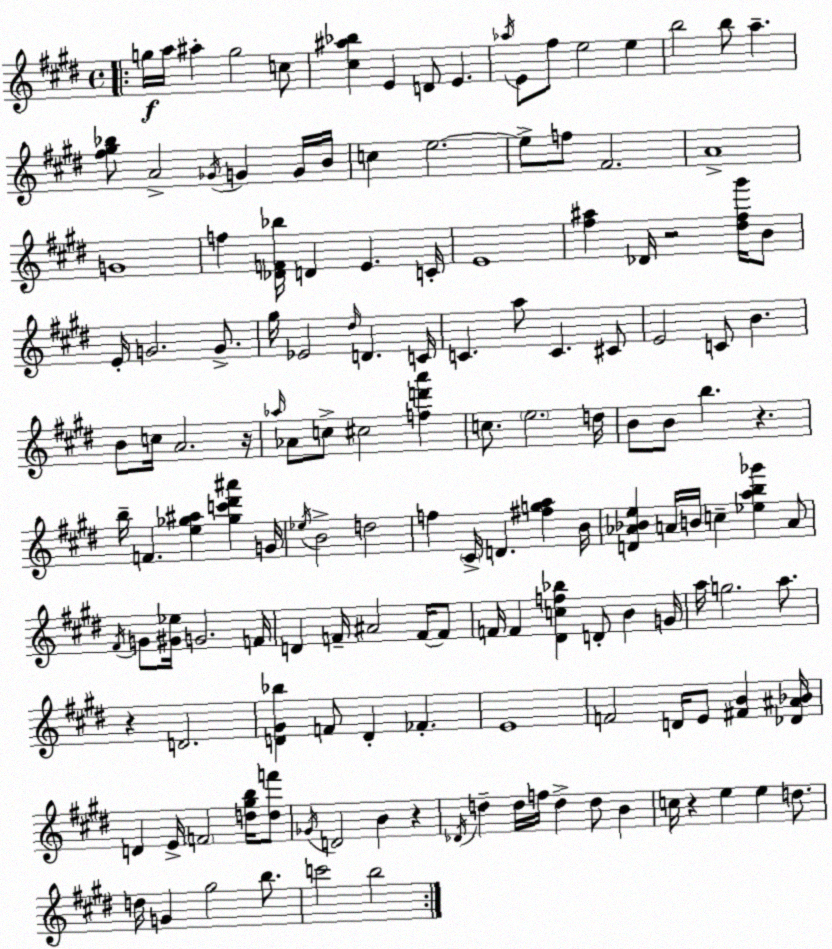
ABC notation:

X:1
T:
M:C
L:1/8
K:E
|: !f!=g/2 a/2 .^a2 =g4 =c | [c^a_b]2 E2 =D E3 | {/_a/2} E f e4 e2 | b4 b !tenuto!a3 |
[fg_b] !accent!A4 {/_G/2} =G2 =G/2 =B/2 | =c2 e6- | !accent!e =f ^F6 | !accent!A8 |
=G8 | =f2 [_D=F_b]/2 =D2 E3 .=C/2 | E8 | [f^a]2 _D/2 z4 [^dfg']/2 B |
.E/2 =G6 !accent!=G3/2 | g/2 _E4 {d/2} =D3 =C/2 | =C3 a =C3 ^C | E4 =C B3 |
B =c/2 A6 z/2 | {_a/2} _A !accent!=c ^c4 [=f=d'=a']2 | =c3/2 e6 =d/2 | B B b3 z3 |
!tenuto!b/2 =F3 [e_g^a]2 [_g=c'd'^a']2 =G/2 | {/_e/2} !accent!B4 =d4 | =f2 !accent!C/2 =D3 [^f=ga]2 B/2 | [=D_A_Be]2 =A/2 =B/2 !tenuto!=c2 [_e=a=b_g']2 =A |
{/F/2} =G [^G_e]/2 =G6 =F/2 | =D2 !tenuto!=F/2 ^A4 =F/2- =F | =F/2 =F2 [D=c=f_b]2 .=D =B2 =G/2 | a/2 =g6 a3/2 |
z2 =D6 | [=DG_b]2 =F .=D2 ._F3 | E8 | =F4 =D/2 E [^FB]2 [_D^A_B]/2 |
=D2 !accent!E/2 =F4 [=dgb]/2 [=d=f'] | {/_G/2} =D4 B2 z2 | {/_D/2} !tenuto!=d2 =d/2 =f/2 !accent!=d2 =d B2 | =c/2 z2 e2 e2 =d3/2 |
=d/2 =G2 ^g4 b3/2 | =c'4 b4 :|